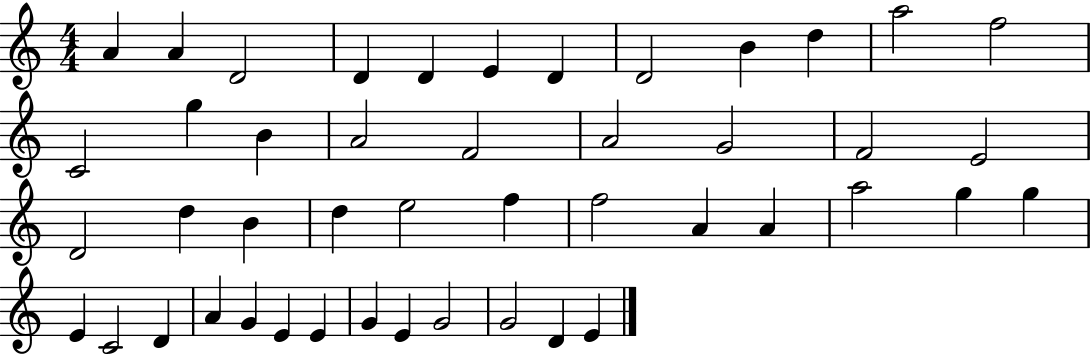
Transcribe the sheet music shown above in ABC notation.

X:1
T:
M:4/4
L:1/8
K:C
A2 A2 D4 | D2 D2 E2 D2 | D4 B2 d2 | a4 f4 |
C4 g2 B2 | A4 F4 | A4 G4 | F4 E4 |
D4 d2 B2 | d2 e4 f2 | f4 A2 A2 | a4 g2 g2 |
E2 C4 D2 | A2 G2 E2 E2 | G2 E2 G4 | G4 D2 E2 |]